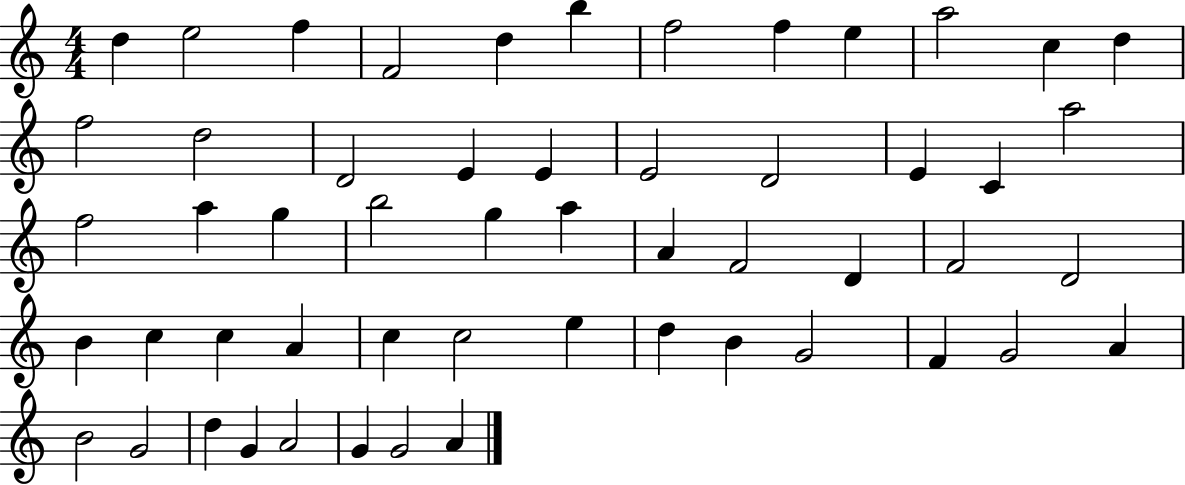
D5/q E5/h F5/q F4/h D5/q B5/q F5/h F5/q E5/q A5/h C5/q D5/q F5/h D5/h D4/h E4/q E4/q E4/h D4/h E4/q C4/q A5/h F5/h A5/q G5/q B5/h G5/q A5/q A4/q F4/h D4/q F4/h D4/h B4/q C5/q C5/q A4/q C5/q C5/h E5/q D5/q B4/q G4/h F4/q G4/h A4/q B4/h G4/h D5/q G4/q A4/h G4/q G4/h A4/q